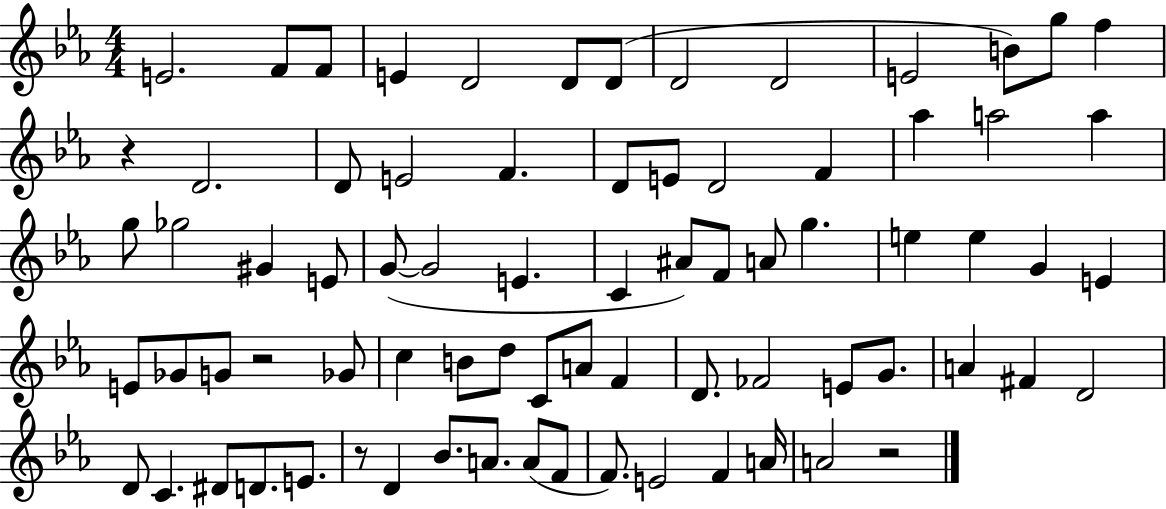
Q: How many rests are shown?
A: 4